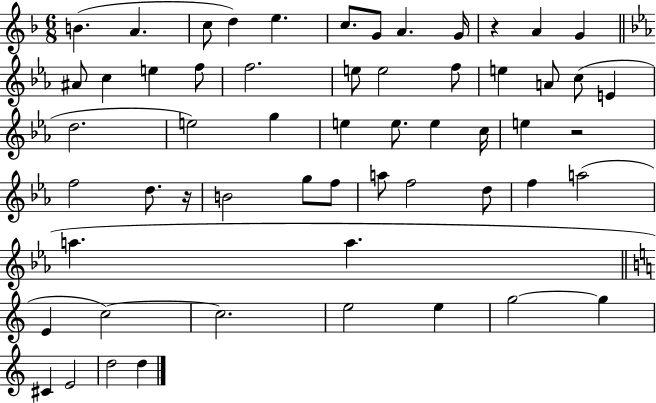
B4/q. A4/q. C5/e D5/q E5/q. C5/e. G4/e A4/q. G4/s R/q A4/q G4/q A#4/e C5/q E5/q F5/e F5/h. E5/e E5/h F5/e E5/q A4/e C5/e E4/q D5/h. E5/h G5/q E5/q E5/e. E5/q C5/s E5/q R/h F5/h D5/e. R/s B4/h G5/e F5/e A5/e F5/h D5/e F5/q A5/h A5/q. A5/q. E4/q C5/h C5/h. E5/h E5/q G5/h G5/q C#4/q E4/h D5/h D5/q